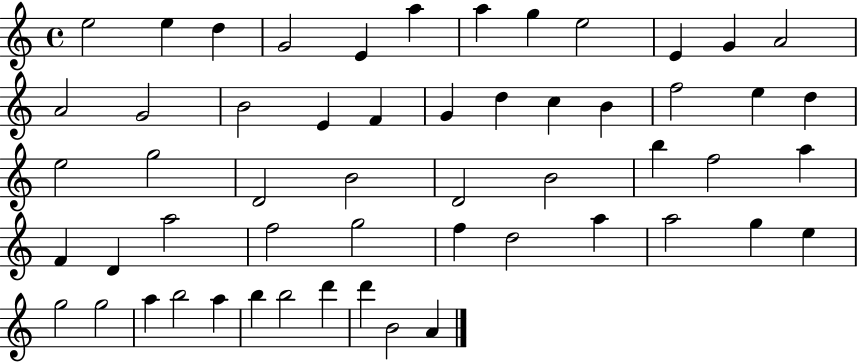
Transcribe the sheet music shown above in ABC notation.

X:1
T:
M:C
L:1/8
K:C
e4 e2 d2 | G4 E2 a2 | a2 g2 e4 | E2 G2 A4 |
A4 G4 | B4 E2 F2 | G2 d2 c2 B2 | f4 e2 d2 |
e4 g4 | D4 B4 | D4 B4 | b2 f4 a2 |
F2 D2 a4 | f4 g4 | f2 d4 a2 | a4 g2 e2 |
g4 g4 | a2 b4 a2 | b2 b4 d'2 | d'2 B4 A2 |]